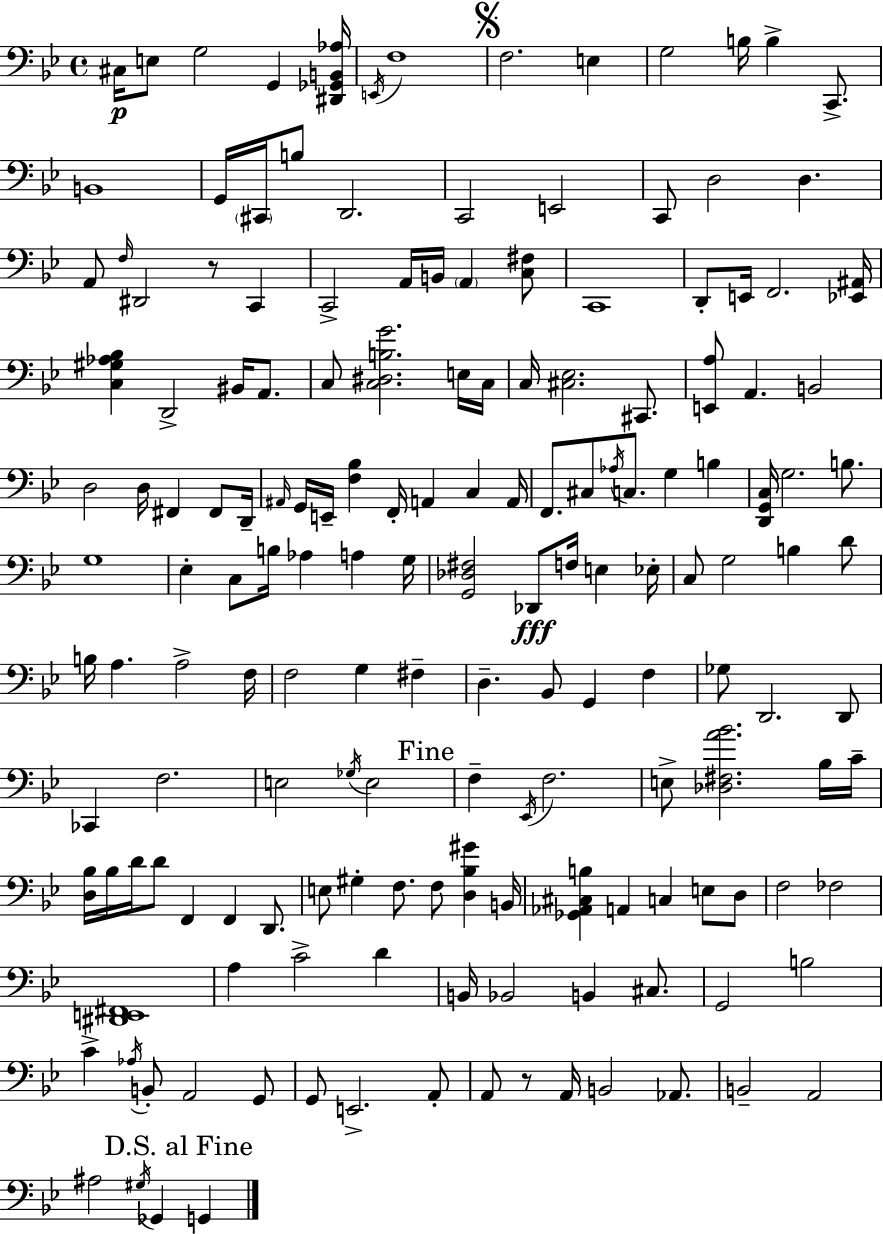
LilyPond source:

{
  \clef bass
  \time 4/4
  \defaultTimeSignature
  \key bes \major
  cis16\p e8 g2 g,4 <dis, ges, b, aes>16 | \acciaccatura { e,16 } f1 | \mark \markup { \musicglyph "scripts.segno" } f2. e4 | g2 b16 b4-> c,8.-> | \break b,1 | g,16 \parenthesize cis,16 b8 d,2. | c,2 e,2 | c,8 d2 d4. | \break a,8 \grace { f16 } dis,2 r8 c,4 | c,2-> a,16 b,16 \parenthesize a,4 <c fis>8 | c,1 | d,8-. e,16 f,2. <ees, ais,>16 | \break <c gis aes bes>4 d,2-> bis,16 a,8. | c8 <c dis b g'>2. e16 c16 | c16 <cis ees>2. cis,8. | <e, a>8 a,4. b,2 | \break d2 d16 fis,4 fis,8 d,16-- | \grace { ais,16 } g,16 e,16-- <f bes>4 f,16-. a,4 c4 a,16 | f,8. cis8 \acciaccatura { aes16 } c8. g4 b4 | <d, g, c>16 g2. b8. | \break g1 | ees4-. c8 b16 aes4 a4 g16 | <g, des fis>2 des,8\fff f16 e4 ees16-. | c8 g2 b4 d'8 | \break b16 a4. a2-> f16 | f2 g4 fis4-- | d4.-- bes,8 g,4 f4 | ges8 d,2. d,8 | \break ces,4 f2. | e2 \acciaccatura { ges16 } e2 | \once \override Score.RehearsalMark.break-visibility = #begin-of-line-invisible \once \override Score.RehearsalMark.self-alignment-X = #RIGHT \mark "Fine" f4-- \acciaccatura { ees,16 } f2. | e8-> <des fis a' bes'>2. bes16 c'16-- | \break <d bes>16 bes16 d'16 d'8 f,4 f,4 d,8. | e8 gis4-. f8. f8 <d bes gis'>4 b,16 | <ges, aes, cis b>4 a,4 c4 e8 d8 | f2 fes2 | \break <dis, e, fis,>1 | a4 c'2-> d'4 | b,16 bes,2 b,4 cis8. | g,2 b2 | \break c'4-> \acciaccatura { aes16 } b,8-. a,2 g,8 | g,8 e,2.-> a,8-. | a,8 r8 a,16 b,2 aes,8. | b,2-- a,2 | \break ais2 \acciaccatura { gis16 } ges,4 g,4 | \once \override Score.RehearsalMark.break-visibility = #begin-of-line-invisible \once \override Score.RehearsalMark.self-alignment-X = #RIGHT \mark "D.S. al Fine" \bar "|."
}